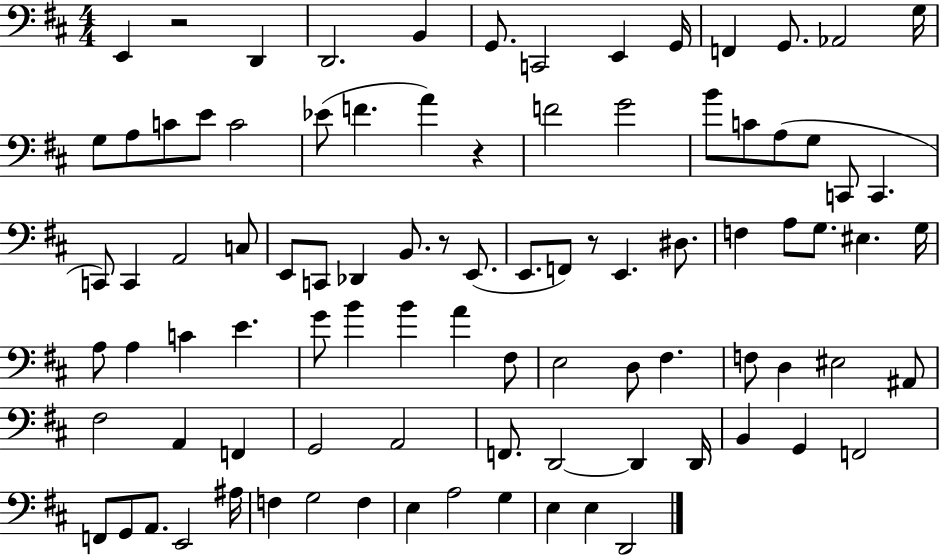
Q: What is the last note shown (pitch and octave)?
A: D2